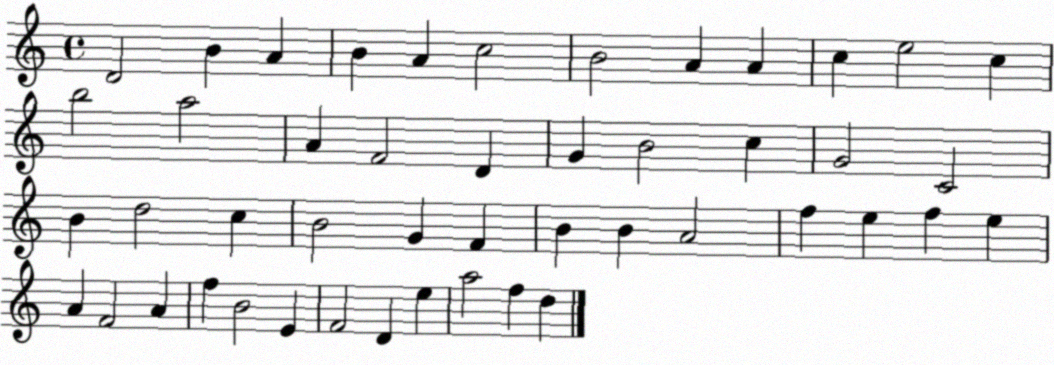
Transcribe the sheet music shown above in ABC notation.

X:1
T:
M:C
L:1/8
K:C
D4 B2 A2 | B2 A2 c4 | B4 A2 A2 | c2 e4 c2 |
b4 a4 | A2 F4 D2 | G2 B4 c2 | G4 C4 |
B2 d4 c2 | B4 G2 F2 | B2 B2 A4 | f2 e2 f2 e2 |
A2 F4 A2 | f2 B4 E2 | F4 D2 e2 | a4 f2 d2 |]